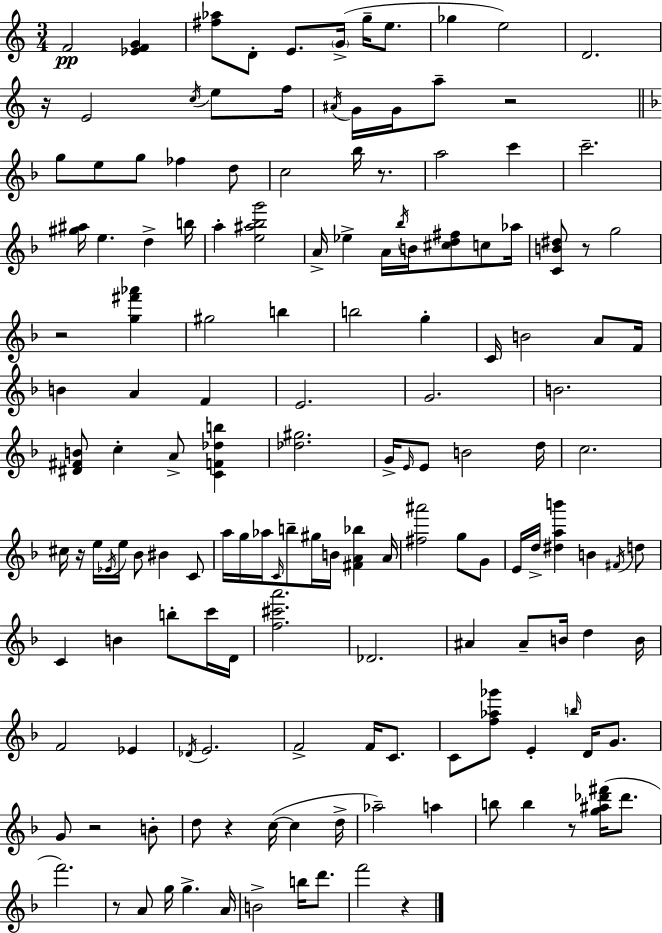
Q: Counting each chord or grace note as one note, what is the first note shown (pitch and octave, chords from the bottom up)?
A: F4